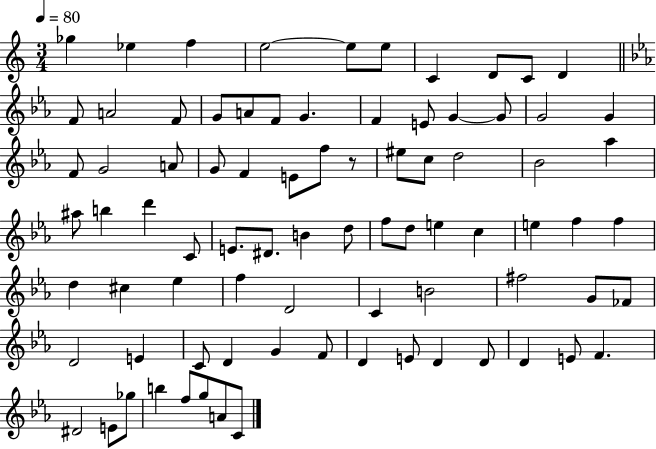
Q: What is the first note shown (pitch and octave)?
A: Gb5